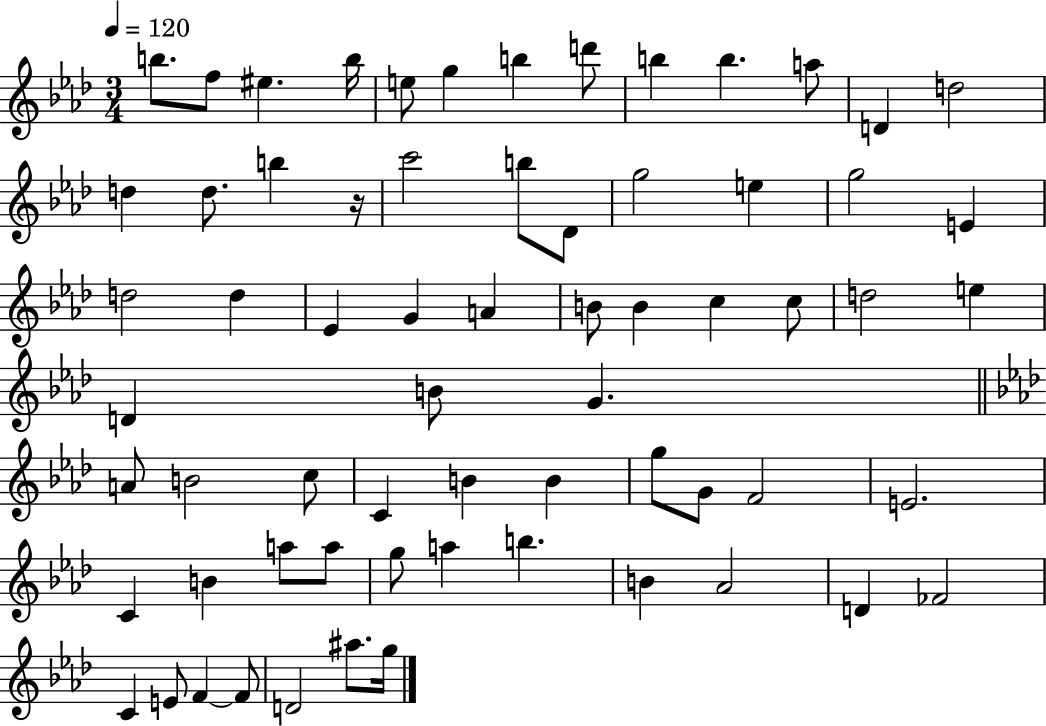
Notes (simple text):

B5/e. F5/e E#5/q. B5/s E5/e G5/q B5/q D6/e B5/q B5/q. A5/e D4/q D5/h D5/q D5/e. B5/q R/s C6/h B5/e Db4/e G5/h E5/q G5/h E4/q D5/h D5/q Eb4/q G4/q A4/q B4/e B4/q C5/q C5/e D5/h E5/q D4/q B4/e G4/q. A4/e B4/h C5/e C4/q B4/q B4/q G5/e G4/e F4/h E4/h. C4/q B4/q A5/e A5/e G5/e A5/q B5/q. B4/q Ab4/h D4/q Fb4/h C4/q E4/e F4/q F4/e D4/h A#5/e. G5/s